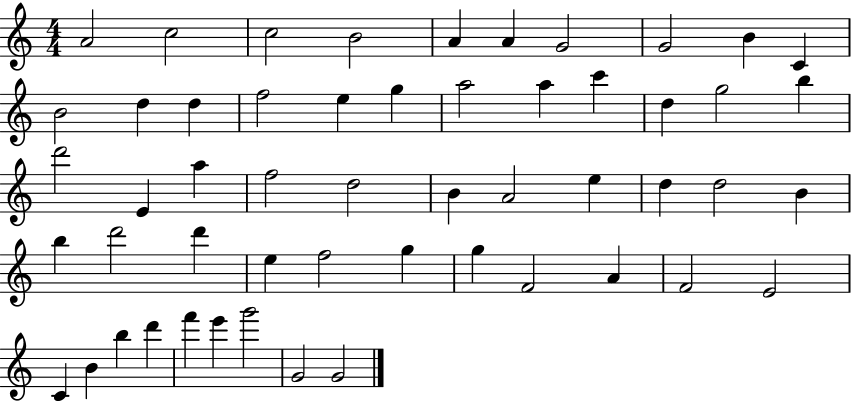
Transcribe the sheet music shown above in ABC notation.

X:1
T:
M:4/4
L:1/8
K:C
A4 c4 | c4 B4 | A2 A2 G4 | G4 B2 C2 |
B4 d2 d2 | f4 e2 g2 | a4 a2 c'2 | d2 g4 b2 |
d'4 E2 a2 | f4 d4 | B2 A4 e2 | d2 d4 B2 |
b2 d'4 d'2 | e2 f4 g2 | g2 F4 A2 | F4 E4 |
C2 B2 b2 d'2 | f'2 e'2 g'4 | G4 G4 |]